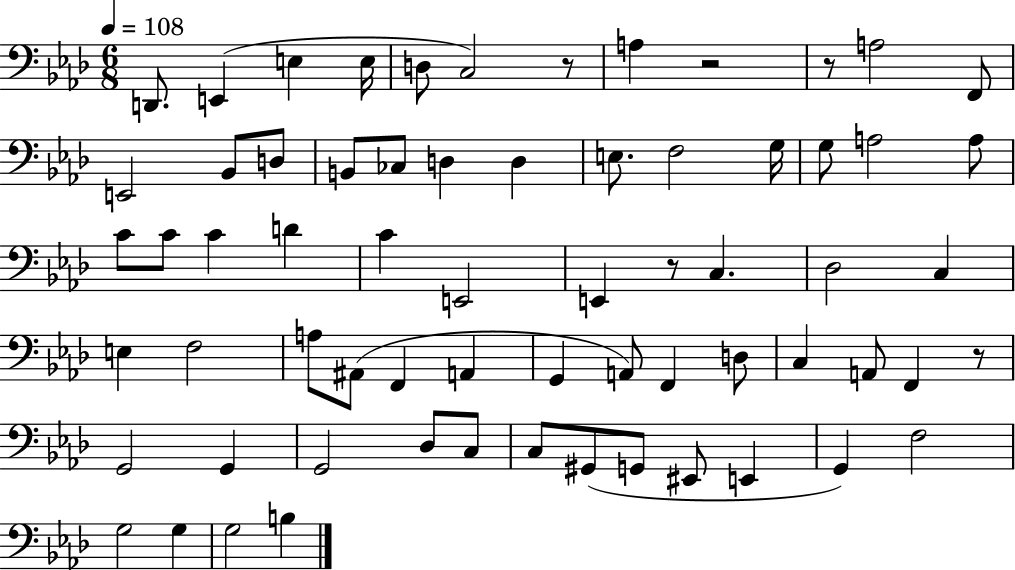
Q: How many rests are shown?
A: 5